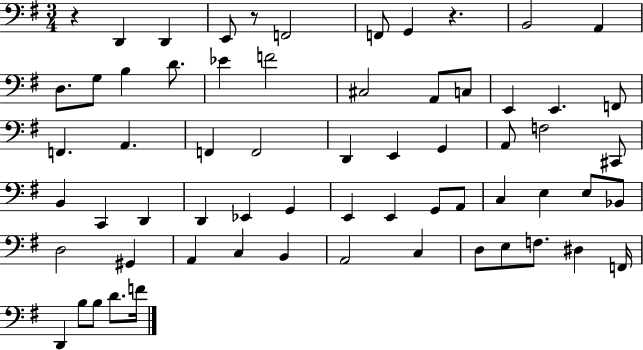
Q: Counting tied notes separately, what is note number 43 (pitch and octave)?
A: E3